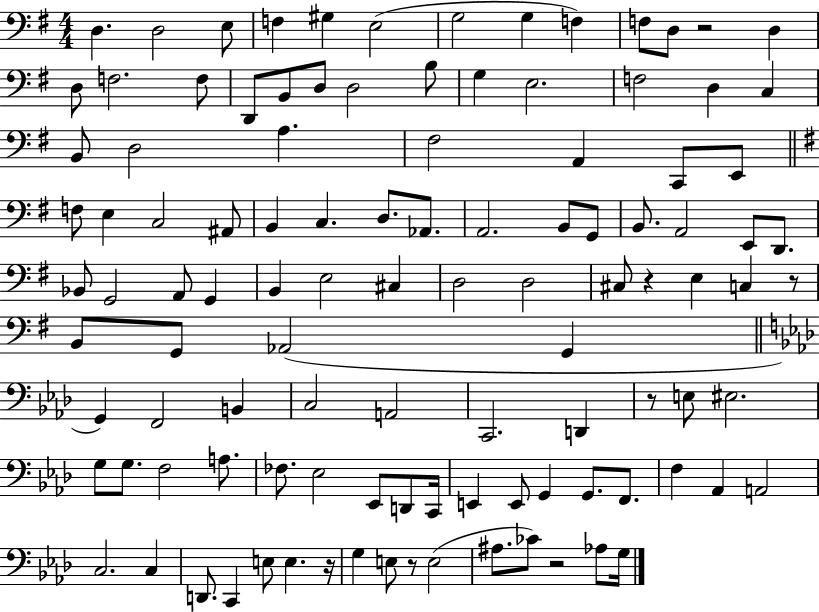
D3/q. D3/h E3/e F3/q G#3/q E3/h G3/h G3/q F3/q F3/e D3/e R/h D3/q D3/e F3/h. F3/e D2/e B2/e D3/e D3/h B3/e G3/q E3/h. F3/h D3/q C3/q B2/e D3/h A3/q. F#3/h A2/q C2/e E2/e F3/e E3/q C3/h A#2/e B2/q C3/q. D3/e. Ab2/e. A2/h. B2/e G2/e B2/e. A2/h E2/e D2/e. Bb2/e G2/h A2/e G2/q B2/q E3/h C#3/q D3/h D3/h C#3/e R/q E3/q C3/q R/e B2/e G2/e Ab2/h G2/q G2/q F2/h B2/q C3/h A2/h C2/h. D2/q R/e E3/e E#3/h. G3/e G3/e. F3/h A3/e. Fb3/e. Eb3/h Eb2/e D2/e C2/s E2/q E2/e G2/q G2/e. F2/e. F3/q Ab2/q A2/h C3/h. C3/q D2/e. C2/q E3/e E3/q. R/s G3/q E3/e R/e E3/h A#3/e. Cb4/e R/h Ab3/e G3/s